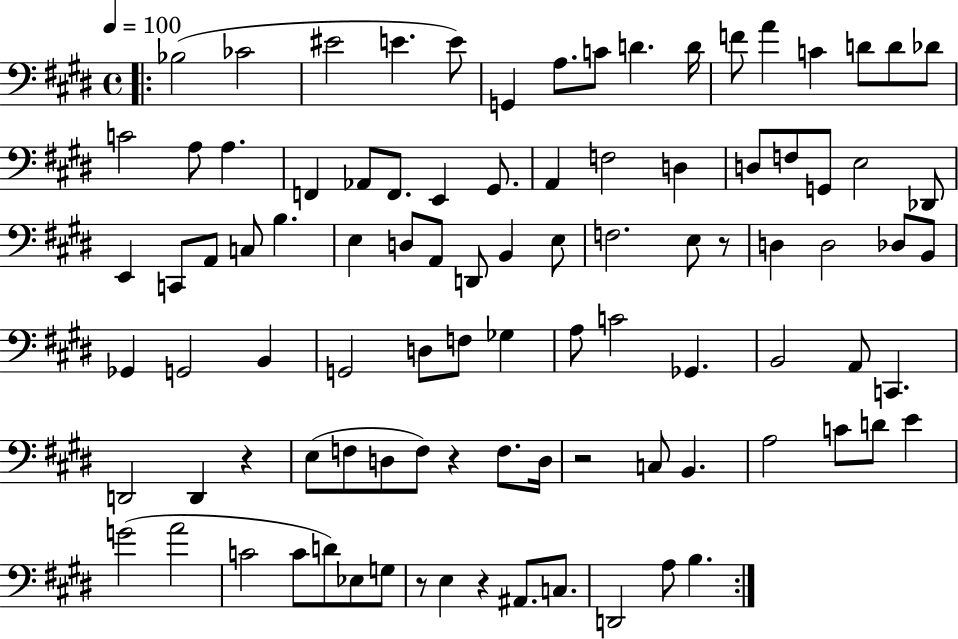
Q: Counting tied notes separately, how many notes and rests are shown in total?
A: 95